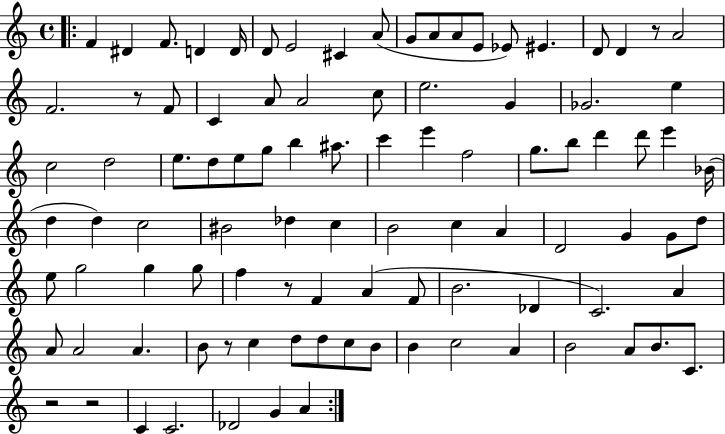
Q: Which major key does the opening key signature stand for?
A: C major